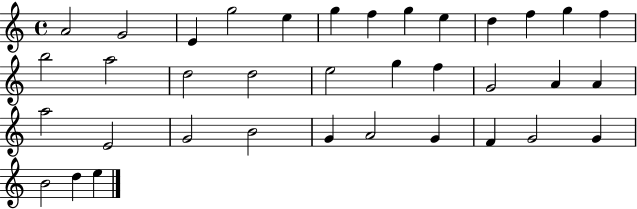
{
  \clef treble
  \time 4/4
  \defaultTimeSignature
  \key c \major
  a'2 g'2 | e'4 g''2 e''4 | g''4 f''4 g''4 e''4 | d''4 f''4 g''4 f''4 | \break b''2 a''2 | d''2 d''2 | e''2 g''4 f''4 | g'2 a'4 a'4 | \break a''2 e'2 | g'2 b'2 | g'4 a'2 g'4 | f'4 g'2 g'4 | \break b'2 d''4 e''4 | \bar "|."
}